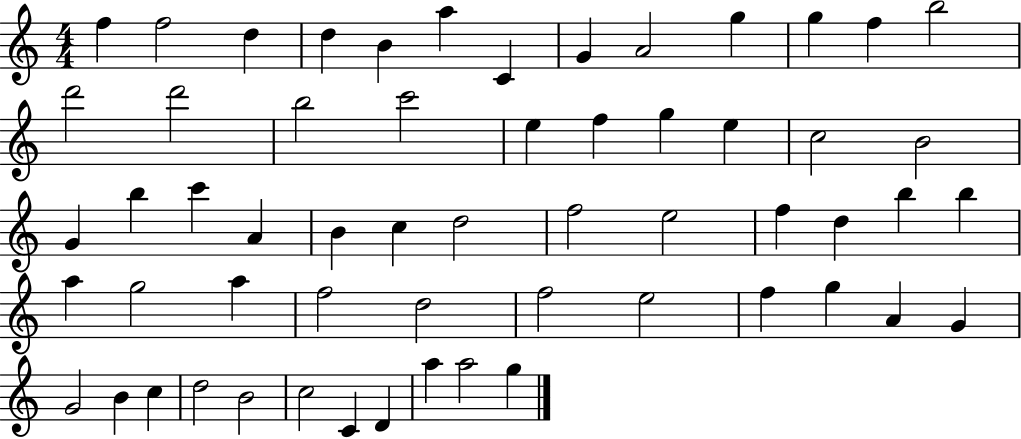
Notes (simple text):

F5/q F5/h D5/q D5/q B4/q A5/q C4/q G4/q A4/h G5/q G5/q F5/q B5/h D6/h D6/h B5/h C6/h E5/q F5/q G5/q E5/q C5/h B4/h G4/q B5/q C6/q A4/q B4/q C5/q D5/h F5/h E5/h F5/q D5/q B5/q B5/q A5/q G5/h A5/q F5/h D5/h F5/h E5/h F5/q G5/q A4/q G4/q G4/h B4/q C5/q D5/h B4/h C5/h C4/q D4/q A5/q A5/h G5/q